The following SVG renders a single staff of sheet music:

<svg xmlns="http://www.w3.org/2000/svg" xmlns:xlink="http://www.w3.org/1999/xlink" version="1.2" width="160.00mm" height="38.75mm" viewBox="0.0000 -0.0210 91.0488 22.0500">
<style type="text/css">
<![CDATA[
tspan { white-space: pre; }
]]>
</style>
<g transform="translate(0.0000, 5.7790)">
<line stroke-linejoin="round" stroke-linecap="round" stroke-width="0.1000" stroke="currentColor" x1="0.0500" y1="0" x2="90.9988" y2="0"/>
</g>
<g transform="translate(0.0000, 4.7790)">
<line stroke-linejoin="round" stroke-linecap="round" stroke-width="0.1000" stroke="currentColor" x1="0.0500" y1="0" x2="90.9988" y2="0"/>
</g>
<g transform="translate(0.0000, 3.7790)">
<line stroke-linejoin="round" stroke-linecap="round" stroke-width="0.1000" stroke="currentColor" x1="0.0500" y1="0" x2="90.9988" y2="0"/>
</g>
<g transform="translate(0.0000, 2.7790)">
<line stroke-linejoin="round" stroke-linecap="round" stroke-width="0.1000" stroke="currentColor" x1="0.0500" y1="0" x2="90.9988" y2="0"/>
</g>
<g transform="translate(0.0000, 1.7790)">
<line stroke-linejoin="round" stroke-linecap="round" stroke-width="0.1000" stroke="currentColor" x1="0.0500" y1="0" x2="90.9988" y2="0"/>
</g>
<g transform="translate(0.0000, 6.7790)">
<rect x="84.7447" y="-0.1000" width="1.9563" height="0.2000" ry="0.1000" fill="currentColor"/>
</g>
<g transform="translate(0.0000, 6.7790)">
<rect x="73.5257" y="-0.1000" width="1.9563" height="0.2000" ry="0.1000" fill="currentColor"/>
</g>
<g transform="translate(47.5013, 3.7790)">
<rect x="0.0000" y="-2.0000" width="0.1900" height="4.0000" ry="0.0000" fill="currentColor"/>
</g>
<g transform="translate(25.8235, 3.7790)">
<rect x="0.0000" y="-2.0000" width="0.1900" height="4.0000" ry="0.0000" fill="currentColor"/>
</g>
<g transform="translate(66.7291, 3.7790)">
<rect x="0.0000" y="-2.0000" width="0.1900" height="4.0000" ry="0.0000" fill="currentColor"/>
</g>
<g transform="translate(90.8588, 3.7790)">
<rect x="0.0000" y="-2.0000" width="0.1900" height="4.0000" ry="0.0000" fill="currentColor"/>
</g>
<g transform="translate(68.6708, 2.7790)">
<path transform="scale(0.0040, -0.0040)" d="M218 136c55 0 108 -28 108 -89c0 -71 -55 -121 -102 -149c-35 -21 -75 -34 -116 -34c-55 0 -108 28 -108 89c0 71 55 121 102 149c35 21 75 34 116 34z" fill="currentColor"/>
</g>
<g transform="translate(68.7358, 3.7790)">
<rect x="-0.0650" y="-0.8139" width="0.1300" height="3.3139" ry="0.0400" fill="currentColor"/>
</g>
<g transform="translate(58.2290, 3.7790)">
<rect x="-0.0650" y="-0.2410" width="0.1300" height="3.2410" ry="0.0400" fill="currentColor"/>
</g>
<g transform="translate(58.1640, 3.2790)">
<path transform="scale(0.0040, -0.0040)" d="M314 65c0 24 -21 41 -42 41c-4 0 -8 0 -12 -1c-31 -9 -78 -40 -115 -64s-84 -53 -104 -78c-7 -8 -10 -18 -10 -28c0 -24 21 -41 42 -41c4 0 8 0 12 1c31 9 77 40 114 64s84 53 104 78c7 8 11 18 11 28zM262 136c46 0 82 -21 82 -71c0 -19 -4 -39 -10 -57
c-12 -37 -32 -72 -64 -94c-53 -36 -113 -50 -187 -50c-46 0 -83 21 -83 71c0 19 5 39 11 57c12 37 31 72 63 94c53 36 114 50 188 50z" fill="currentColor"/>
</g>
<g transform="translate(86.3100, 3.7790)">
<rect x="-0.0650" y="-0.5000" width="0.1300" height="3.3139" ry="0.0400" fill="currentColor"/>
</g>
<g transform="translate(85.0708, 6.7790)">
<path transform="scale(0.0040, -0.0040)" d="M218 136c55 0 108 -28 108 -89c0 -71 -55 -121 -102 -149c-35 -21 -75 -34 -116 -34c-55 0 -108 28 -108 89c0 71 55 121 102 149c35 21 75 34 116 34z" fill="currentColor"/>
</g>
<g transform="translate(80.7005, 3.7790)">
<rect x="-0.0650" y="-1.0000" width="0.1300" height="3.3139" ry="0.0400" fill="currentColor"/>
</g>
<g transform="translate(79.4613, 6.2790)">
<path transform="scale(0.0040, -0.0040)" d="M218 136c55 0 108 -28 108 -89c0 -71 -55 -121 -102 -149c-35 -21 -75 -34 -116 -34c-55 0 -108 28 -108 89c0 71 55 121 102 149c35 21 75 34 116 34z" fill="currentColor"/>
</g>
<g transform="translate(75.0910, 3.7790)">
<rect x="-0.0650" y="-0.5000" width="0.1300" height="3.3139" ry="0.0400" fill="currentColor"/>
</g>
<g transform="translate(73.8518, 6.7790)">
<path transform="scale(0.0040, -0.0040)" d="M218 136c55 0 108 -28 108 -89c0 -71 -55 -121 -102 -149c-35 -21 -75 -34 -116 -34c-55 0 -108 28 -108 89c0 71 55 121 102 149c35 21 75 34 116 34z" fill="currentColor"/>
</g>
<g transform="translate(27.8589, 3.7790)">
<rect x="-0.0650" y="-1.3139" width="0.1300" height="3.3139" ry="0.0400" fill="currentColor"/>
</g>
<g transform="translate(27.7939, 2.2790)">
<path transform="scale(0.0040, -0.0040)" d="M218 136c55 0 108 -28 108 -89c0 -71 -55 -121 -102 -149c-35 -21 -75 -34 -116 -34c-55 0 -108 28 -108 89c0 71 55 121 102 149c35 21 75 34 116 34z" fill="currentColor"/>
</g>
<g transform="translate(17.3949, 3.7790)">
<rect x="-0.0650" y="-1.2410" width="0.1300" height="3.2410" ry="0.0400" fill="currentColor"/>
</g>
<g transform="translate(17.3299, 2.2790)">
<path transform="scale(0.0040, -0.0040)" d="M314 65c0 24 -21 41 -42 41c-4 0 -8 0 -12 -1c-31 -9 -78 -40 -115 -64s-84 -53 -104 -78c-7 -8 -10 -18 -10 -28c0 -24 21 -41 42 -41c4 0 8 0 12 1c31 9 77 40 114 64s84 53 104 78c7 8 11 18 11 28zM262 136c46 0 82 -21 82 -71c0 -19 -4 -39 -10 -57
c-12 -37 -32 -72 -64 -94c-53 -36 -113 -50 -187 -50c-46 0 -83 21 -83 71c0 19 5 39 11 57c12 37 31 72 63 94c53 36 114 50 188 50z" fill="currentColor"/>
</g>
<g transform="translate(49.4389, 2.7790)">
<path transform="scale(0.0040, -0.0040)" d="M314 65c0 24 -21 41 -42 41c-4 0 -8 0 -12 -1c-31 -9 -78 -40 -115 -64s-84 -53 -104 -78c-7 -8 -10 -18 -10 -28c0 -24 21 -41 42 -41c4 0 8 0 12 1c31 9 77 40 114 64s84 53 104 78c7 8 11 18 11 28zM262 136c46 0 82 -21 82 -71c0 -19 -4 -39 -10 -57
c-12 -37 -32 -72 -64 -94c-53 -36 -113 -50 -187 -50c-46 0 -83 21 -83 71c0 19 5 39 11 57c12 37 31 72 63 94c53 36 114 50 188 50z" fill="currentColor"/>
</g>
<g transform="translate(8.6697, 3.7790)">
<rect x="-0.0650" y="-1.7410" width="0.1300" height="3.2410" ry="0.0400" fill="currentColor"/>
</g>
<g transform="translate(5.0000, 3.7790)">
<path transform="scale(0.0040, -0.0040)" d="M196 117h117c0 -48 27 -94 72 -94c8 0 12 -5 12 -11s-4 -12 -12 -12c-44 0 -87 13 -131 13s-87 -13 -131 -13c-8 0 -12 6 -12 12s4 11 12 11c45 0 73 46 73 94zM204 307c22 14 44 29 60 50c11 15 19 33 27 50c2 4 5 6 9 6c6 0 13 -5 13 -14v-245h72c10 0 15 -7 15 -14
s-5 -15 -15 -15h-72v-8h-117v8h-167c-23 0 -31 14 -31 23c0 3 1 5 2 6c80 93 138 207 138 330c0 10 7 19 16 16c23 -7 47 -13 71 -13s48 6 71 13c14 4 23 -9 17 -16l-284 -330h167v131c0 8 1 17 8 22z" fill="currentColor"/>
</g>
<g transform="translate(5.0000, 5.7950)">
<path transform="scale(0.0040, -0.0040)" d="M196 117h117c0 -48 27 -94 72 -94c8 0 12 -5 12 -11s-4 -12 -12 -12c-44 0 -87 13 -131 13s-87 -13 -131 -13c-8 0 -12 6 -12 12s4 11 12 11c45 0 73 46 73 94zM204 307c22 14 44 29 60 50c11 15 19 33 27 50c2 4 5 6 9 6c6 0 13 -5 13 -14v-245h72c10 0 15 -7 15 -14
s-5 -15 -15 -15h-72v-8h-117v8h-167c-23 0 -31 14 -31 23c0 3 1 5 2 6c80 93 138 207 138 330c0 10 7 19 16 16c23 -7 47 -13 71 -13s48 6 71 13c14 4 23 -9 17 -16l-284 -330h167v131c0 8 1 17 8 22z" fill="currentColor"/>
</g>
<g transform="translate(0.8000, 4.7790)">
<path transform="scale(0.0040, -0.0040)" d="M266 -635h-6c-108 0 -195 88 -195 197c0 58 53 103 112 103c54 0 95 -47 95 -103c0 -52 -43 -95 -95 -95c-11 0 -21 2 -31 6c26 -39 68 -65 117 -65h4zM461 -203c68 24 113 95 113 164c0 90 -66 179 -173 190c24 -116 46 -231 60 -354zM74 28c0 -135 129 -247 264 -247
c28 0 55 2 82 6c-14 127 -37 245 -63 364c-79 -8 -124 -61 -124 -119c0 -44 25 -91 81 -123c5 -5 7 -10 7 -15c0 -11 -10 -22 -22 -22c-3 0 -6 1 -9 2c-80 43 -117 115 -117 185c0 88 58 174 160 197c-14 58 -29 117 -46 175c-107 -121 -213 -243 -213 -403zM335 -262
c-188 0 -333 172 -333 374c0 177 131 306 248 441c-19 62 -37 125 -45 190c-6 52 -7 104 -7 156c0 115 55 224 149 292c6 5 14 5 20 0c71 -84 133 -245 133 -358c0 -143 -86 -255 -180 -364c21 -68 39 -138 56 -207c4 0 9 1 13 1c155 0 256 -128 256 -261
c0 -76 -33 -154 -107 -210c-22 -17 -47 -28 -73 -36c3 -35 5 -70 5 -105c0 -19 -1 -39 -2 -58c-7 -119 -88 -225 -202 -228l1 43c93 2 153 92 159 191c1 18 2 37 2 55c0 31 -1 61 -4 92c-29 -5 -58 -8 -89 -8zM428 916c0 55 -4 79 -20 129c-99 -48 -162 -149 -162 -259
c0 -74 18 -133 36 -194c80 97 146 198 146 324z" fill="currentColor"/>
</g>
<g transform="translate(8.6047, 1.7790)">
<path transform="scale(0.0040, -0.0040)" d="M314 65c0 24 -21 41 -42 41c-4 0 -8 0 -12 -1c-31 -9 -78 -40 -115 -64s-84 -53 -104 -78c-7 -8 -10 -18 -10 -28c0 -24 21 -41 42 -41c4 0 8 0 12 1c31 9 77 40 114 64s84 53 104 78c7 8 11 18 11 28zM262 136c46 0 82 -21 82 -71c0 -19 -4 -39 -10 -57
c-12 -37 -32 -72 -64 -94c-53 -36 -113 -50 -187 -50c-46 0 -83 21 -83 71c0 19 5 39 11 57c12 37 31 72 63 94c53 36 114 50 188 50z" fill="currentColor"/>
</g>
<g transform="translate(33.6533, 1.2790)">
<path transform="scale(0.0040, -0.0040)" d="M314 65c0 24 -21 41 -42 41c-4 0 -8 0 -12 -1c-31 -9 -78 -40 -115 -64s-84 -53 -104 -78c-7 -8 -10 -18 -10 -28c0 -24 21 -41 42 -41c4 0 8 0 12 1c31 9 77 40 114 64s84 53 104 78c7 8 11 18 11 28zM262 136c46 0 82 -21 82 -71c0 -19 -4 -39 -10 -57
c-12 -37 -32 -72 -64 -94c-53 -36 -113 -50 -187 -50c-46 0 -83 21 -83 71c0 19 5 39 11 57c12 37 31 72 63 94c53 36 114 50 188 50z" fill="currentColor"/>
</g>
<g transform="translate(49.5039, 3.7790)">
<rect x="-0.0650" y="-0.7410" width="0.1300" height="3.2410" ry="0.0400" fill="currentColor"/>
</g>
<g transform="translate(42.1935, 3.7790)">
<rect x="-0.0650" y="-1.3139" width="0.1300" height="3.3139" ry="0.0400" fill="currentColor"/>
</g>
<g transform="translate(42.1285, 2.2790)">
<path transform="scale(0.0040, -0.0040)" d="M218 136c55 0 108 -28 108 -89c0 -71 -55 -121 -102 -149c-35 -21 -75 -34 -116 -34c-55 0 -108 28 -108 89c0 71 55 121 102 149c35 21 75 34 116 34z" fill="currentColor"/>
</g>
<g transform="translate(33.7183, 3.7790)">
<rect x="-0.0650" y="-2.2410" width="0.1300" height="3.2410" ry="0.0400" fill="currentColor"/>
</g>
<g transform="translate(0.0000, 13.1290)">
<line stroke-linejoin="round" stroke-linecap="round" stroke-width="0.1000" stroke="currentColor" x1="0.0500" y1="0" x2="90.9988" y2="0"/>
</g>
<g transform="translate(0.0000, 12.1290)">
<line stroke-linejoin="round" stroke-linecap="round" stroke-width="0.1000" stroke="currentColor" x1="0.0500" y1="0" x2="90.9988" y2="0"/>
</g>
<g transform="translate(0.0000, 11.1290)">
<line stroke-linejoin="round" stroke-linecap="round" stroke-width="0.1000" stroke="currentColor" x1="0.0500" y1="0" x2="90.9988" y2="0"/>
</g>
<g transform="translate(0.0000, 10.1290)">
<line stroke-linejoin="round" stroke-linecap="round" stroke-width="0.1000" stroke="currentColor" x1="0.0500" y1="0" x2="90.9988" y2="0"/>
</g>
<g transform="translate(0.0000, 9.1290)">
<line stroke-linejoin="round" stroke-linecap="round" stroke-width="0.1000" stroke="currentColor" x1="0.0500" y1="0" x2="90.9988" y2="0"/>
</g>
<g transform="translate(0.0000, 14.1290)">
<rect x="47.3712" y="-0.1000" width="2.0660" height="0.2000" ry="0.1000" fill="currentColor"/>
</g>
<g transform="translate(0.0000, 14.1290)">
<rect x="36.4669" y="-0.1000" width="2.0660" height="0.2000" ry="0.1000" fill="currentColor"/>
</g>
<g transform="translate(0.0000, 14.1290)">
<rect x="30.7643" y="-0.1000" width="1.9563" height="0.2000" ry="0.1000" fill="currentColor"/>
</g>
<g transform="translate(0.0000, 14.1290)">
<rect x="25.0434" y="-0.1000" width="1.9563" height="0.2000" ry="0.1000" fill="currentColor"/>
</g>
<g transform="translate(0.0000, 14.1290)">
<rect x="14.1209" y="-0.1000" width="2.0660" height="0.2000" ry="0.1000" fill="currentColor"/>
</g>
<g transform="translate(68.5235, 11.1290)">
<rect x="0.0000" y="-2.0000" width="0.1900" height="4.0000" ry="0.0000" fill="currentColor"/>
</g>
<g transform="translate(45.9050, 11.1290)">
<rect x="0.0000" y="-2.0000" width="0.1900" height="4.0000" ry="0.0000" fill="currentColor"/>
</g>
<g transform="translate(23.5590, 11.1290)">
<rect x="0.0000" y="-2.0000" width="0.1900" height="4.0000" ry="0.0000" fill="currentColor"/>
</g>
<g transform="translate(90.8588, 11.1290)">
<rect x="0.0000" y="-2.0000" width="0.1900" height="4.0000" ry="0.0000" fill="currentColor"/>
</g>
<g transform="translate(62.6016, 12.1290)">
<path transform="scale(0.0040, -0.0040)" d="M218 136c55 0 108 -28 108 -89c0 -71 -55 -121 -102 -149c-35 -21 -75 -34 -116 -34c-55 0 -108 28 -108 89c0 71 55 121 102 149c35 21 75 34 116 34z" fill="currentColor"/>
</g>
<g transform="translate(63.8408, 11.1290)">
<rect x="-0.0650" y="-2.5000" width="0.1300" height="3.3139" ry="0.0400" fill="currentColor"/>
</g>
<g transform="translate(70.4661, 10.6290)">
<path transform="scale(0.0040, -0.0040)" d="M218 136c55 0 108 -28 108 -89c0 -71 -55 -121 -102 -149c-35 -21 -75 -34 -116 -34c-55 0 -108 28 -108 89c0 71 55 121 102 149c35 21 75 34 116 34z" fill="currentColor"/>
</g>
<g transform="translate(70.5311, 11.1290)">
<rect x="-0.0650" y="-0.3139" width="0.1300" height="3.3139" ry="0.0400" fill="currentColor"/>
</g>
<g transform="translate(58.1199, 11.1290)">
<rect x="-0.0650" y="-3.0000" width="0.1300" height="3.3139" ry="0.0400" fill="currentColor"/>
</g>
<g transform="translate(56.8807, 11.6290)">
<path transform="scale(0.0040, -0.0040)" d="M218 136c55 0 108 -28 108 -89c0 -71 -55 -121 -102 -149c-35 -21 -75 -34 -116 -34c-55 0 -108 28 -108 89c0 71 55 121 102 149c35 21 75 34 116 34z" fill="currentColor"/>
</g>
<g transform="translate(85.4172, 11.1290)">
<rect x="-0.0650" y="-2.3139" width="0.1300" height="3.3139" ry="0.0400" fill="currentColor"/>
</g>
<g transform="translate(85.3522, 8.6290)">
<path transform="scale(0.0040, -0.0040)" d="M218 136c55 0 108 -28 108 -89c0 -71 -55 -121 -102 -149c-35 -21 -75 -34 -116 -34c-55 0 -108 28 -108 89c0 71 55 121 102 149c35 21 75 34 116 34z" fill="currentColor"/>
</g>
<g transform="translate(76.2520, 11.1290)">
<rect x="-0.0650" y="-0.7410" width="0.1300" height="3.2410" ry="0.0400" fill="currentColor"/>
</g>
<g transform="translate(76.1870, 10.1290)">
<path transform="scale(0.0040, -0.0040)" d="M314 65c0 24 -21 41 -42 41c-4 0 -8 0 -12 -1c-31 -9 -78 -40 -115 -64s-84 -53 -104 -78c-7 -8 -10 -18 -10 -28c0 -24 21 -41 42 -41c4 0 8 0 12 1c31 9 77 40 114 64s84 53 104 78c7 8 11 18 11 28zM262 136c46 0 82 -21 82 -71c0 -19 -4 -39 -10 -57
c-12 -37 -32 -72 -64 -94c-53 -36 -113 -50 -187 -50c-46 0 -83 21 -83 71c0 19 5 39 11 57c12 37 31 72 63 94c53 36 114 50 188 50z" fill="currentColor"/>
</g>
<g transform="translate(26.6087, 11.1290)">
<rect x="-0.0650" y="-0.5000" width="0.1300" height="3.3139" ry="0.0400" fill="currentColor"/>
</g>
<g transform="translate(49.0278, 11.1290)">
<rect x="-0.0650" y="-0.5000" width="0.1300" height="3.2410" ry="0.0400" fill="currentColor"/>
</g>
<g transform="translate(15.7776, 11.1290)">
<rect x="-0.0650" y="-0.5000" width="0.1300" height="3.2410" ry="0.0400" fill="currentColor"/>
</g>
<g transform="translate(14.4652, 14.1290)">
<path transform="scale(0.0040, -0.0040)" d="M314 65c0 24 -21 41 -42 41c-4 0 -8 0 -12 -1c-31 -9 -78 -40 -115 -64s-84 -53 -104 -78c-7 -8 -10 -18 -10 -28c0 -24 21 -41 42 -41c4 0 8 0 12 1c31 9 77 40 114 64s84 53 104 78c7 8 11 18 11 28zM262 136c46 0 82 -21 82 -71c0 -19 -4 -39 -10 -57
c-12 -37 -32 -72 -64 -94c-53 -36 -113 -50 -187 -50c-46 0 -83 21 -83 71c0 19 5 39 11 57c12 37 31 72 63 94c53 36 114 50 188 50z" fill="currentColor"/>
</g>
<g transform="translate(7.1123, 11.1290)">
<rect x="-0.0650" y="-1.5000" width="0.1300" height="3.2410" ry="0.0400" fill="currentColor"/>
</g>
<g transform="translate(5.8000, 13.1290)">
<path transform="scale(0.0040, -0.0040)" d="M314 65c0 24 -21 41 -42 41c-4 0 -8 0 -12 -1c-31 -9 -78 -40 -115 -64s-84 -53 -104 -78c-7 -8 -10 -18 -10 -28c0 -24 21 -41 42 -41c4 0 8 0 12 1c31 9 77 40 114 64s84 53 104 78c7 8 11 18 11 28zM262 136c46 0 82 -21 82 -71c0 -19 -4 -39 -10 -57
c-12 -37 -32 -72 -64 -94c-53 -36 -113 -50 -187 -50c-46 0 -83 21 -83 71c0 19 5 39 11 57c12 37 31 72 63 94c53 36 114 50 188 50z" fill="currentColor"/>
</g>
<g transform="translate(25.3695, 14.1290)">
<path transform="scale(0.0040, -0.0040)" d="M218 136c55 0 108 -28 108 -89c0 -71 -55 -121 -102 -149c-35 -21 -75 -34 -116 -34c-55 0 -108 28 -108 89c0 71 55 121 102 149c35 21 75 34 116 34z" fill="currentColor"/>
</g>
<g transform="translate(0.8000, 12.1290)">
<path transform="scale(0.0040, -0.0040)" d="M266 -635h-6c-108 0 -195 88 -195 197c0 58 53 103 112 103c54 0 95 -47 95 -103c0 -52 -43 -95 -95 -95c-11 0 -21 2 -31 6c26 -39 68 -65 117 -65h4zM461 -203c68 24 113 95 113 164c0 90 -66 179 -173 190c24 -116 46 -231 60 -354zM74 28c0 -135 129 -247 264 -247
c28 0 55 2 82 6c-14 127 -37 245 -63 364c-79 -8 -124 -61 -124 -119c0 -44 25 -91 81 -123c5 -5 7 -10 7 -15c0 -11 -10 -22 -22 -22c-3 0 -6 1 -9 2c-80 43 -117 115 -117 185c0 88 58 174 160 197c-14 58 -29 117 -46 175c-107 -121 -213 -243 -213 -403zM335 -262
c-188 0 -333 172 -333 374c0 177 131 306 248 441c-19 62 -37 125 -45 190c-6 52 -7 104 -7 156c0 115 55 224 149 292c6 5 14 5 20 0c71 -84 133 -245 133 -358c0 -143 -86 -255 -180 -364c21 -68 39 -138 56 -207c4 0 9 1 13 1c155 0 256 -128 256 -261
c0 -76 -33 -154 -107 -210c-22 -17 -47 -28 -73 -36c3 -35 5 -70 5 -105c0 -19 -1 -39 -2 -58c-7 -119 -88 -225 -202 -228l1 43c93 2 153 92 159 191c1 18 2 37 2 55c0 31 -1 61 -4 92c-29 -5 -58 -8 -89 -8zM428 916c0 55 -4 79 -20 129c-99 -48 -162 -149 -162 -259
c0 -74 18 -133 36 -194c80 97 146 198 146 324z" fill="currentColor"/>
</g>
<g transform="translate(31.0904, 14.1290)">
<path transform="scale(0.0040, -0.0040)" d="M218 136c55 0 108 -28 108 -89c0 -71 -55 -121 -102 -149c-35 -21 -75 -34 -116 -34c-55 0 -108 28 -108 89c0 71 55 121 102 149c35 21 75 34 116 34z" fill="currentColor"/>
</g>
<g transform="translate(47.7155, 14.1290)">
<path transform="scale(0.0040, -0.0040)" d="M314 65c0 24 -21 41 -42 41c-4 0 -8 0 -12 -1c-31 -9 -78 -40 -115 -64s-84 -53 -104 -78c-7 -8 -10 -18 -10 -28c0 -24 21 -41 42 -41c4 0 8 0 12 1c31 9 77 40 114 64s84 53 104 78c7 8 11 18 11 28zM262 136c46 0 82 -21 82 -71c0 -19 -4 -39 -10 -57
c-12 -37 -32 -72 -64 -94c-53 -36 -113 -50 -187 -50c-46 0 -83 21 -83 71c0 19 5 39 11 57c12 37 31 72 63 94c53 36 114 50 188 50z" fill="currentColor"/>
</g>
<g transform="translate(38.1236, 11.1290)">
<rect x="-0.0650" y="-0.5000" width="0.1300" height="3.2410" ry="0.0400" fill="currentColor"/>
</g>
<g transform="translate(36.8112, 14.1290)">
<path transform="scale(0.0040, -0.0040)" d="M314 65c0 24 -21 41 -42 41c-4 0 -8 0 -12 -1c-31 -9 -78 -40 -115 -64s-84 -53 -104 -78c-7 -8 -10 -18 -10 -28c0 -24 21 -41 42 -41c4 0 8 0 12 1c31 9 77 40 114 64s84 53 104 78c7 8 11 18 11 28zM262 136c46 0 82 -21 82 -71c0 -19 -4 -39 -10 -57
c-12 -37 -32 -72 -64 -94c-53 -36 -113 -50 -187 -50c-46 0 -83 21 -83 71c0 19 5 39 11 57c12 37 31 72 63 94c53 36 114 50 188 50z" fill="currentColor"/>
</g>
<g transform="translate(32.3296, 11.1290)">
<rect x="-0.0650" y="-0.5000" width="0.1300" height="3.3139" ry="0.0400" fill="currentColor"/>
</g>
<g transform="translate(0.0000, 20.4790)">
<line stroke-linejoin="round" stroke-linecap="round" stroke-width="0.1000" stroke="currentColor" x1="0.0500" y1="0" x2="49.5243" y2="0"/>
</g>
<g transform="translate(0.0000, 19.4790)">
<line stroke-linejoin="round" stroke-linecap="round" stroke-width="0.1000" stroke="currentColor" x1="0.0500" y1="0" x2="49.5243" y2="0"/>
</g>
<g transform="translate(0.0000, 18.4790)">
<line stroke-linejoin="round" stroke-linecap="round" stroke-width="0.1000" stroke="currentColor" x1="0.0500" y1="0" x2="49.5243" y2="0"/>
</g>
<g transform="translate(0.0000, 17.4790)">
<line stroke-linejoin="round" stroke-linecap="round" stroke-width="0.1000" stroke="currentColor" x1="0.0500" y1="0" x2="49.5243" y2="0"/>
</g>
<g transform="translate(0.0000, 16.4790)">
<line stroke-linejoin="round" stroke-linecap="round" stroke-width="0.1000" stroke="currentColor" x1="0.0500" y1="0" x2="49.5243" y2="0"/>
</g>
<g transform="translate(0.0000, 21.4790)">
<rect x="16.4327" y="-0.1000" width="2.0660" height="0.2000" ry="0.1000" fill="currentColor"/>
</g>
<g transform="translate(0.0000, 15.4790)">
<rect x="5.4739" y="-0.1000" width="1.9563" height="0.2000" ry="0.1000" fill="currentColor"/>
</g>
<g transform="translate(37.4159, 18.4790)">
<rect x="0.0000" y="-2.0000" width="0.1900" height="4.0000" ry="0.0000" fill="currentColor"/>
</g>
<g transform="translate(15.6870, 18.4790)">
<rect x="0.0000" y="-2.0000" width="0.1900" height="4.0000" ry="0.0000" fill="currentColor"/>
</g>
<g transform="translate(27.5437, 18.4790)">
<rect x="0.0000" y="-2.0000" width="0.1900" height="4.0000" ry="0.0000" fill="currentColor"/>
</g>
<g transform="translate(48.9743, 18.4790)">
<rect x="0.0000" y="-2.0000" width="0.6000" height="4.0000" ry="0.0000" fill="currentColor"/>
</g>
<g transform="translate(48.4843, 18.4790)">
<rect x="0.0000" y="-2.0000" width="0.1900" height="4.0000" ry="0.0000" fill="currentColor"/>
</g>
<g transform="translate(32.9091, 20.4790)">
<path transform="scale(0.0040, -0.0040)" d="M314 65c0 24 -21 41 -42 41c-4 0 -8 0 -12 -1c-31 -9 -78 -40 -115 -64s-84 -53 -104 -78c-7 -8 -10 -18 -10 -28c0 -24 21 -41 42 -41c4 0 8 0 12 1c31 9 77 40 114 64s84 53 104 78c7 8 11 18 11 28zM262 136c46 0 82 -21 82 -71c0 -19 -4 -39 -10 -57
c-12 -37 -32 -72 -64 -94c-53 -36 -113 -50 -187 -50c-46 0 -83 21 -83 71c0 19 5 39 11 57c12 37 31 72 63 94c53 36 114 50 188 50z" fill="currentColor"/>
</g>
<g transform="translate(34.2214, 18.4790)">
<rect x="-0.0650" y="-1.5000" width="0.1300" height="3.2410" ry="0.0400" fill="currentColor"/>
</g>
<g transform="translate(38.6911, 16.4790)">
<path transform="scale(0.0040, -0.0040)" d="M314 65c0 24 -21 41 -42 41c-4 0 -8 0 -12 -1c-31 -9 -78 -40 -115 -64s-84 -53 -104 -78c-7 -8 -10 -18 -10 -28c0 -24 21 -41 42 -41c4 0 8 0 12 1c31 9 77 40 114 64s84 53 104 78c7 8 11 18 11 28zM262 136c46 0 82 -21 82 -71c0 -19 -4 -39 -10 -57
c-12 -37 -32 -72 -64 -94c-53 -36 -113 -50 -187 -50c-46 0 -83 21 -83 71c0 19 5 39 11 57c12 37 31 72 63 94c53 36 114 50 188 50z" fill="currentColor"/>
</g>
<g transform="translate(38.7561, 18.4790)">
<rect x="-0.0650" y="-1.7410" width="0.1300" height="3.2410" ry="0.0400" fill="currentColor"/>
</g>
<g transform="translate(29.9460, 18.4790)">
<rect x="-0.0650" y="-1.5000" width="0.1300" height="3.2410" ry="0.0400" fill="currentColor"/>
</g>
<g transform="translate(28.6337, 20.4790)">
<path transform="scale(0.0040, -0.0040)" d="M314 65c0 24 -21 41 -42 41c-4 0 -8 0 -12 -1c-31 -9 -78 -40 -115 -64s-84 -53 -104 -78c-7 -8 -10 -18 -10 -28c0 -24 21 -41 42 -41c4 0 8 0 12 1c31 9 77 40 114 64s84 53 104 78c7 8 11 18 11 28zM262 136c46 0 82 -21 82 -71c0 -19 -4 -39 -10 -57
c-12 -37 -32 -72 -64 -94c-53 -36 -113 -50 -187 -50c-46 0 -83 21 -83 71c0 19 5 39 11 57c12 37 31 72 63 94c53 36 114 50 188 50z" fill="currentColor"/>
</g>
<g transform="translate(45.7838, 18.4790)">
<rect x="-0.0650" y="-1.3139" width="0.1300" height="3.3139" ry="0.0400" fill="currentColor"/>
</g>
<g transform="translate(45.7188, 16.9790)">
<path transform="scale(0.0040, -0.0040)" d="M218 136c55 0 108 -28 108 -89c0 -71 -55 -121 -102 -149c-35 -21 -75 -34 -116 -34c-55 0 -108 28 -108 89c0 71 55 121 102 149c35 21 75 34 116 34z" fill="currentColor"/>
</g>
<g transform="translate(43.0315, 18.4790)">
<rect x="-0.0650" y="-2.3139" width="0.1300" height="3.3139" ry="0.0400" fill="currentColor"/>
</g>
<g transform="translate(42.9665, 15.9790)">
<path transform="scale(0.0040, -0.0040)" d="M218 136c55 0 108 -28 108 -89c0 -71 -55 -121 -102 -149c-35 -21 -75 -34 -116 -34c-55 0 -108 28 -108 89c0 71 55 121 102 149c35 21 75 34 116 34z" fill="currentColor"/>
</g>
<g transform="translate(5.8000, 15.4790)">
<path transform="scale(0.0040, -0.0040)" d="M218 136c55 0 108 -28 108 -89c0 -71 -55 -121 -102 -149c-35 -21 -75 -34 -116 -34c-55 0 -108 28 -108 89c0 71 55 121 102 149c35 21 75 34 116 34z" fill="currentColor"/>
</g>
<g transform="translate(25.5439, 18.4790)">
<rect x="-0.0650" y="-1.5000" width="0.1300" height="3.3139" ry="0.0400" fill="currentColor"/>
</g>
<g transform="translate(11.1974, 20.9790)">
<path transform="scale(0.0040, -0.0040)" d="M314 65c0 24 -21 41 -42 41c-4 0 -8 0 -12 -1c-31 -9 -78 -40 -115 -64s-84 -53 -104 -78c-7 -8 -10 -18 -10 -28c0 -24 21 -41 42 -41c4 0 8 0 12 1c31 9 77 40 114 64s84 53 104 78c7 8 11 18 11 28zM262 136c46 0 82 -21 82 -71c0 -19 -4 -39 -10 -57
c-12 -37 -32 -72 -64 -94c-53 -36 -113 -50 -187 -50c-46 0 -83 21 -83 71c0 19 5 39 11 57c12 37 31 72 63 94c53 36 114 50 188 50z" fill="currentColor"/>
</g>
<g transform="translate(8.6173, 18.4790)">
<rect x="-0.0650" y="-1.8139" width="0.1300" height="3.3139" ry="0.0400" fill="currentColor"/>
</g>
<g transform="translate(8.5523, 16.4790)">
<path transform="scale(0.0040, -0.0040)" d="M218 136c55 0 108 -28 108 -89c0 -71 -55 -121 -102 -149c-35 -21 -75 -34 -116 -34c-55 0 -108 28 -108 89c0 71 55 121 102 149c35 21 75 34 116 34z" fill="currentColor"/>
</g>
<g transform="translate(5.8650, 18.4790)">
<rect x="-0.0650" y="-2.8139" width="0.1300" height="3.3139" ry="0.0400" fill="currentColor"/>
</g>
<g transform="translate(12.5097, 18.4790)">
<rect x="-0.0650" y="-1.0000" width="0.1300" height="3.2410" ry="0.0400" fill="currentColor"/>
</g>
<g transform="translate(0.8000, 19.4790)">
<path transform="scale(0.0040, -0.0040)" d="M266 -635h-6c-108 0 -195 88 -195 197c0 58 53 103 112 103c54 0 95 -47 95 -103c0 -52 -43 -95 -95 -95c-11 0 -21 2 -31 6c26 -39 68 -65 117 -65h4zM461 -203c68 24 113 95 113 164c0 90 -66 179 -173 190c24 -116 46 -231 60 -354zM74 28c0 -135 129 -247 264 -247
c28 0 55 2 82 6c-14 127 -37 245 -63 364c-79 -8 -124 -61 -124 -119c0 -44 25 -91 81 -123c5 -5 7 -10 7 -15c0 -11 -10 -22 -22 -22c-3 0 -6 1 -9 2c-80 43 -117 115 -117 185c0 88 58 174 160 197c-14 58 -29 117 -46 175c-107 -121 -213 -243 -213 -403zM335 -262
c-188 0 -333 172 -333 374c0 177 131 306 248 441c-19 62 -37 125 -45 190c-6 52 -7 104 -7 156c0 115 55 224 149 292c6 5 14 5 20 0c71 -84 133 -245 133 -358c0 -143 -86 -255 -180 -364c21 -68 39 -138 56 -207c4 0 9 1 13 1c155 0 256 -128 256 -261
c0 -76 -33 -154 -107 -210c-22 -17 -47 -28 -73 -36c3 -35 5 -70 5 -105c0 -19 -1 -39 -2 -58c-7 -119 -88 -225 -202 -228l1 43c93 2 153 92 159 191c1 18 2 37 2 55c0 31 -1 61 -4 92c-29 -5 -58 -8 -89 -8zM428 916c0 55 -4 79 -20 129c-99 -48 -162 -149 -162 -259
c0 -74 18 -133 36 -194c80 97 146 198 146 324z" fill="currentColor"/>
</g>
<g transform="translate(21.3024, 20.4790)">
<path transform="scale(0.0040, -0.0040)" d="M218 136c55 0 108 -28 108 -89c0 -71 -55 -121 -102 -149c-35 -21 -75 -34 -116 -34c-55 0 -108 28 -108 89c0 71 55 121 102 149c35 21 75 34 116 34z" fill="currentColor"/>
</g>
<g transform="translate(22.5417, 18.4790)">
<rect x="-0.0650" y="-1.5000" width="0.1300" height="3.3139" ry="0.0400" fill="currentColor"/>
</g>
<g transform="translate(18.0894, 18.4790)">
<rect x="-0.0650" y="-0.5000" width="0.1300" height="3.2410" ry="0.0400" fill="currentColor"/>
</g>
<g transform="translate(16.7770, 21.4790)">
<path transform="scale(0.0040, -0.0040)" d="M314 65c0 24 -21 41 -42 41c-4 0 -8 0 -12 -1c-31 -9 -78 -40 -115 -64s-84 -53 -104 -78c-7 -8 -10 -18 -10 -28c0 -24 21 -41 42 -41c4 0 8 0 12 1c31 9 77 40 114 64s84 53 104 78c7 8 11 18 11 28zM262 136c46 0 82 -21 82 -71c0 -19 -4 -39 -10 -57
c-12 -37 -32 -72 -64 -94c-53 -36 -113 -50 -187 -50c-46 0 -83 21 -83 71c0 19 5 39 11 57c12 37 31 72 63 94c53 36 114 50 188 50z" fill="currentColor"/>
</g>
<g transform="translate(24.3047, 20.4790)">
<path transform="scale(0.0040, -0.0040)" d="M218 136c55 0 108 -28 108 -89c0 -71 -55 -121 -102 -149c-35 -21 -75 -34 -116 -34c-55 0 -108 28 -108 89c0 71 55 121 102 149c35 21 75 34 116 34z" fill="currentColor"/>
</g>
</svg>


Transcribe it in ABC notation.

X:1
T:
M:4/4
L:1/8
K:C
f4 e4 | e2 g4 e2 | d4 c4 | d2 C2 D2 C2 |
E4 C4 | C2 C2 C4 | C4 A2 G2 | c2 d4 g2 |
a2 f2 D4 | C4 E2 E2 | E4 E4 | f4 g2 e2 |]